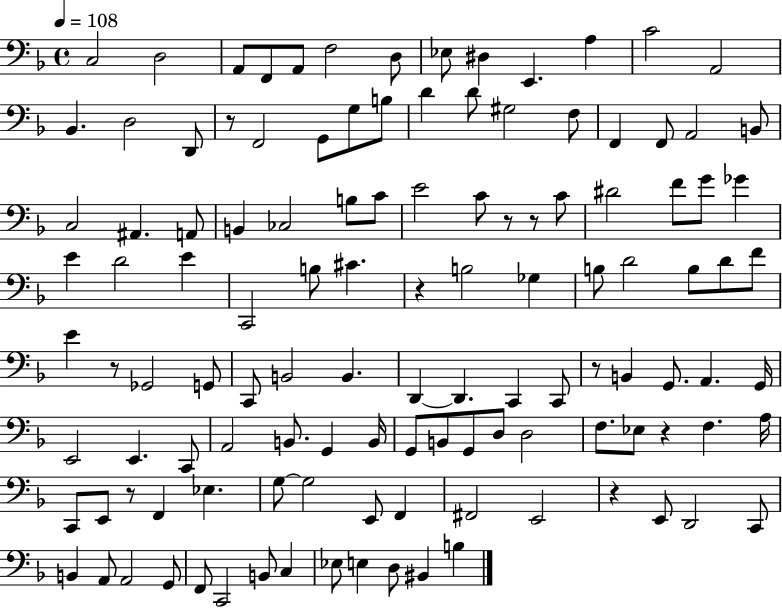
C3/h D3/h A2/e F2/e A2/e F3/h D3/e Eb3/e D#3/q E2/q. A3/q C4/h A2/h Bb2/q. D3/h D2/e R/e F2/h G2/e G3/e B3/e D4/q D4/e G#3/h F3/e F2/q F2/e A2/h B2/e C3/h A#2/q. A2/e B2/q Cb3/h B3/e C4/e E4/h C4/e R/e R/e C4/e D#4/h F4/e G4/e Gb4/q E4/q D4/h E4/q C2/h B3/e C#4/q. R/q B3/h Gb3/q B3/e D4/h B3/e D4/e F4/e E4/q R/e Gb2/h G2/e C2/e B2/h B2/q. D2/q D2/q. C2/q C2/e R/e B2/q G2/e. A2/q. G2/s E2/h E2/q. C2/e A2/h B2/e. G2/q B2/s G2/e B2/e G2/e D3/e D3/h F3/e. Eb3/e R/q F3/q. A3/s C2/e E2/e R/e F2/q Eb3/q. G3/e G3/h E2/e F2/q F#2/h E2/h R/q E2/e D2/h C2/e B2/q A2/e A2/h G2/e F2/e C2/h B2/e C3/q Eb3/e E3/q D3/e B#2/q B3/q